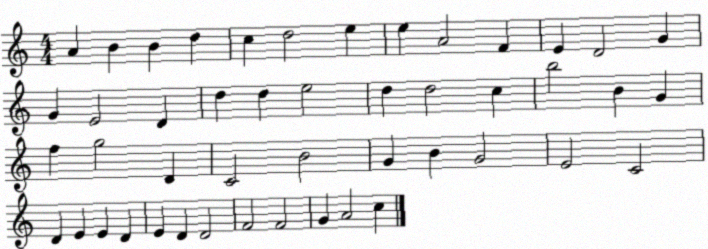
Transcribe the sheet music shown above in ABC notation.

X:1
T:
M:4/4
L:1/8
K:C
A2 B2 B2 d2 | c2 d4 e2 | e2 A4 F2 | E2 D4 G2 |
G2 E4 D2 | d2 d2 e4 | d2 d4 c2 | b4 B2 G2 |
f2 g4 D2 | C4 B4 | G2 B2 G4 | E4 C4 |
D2 E2 E2 D2 | E2 D2 D4 | F4 F4 | G2 A4 c2 |]